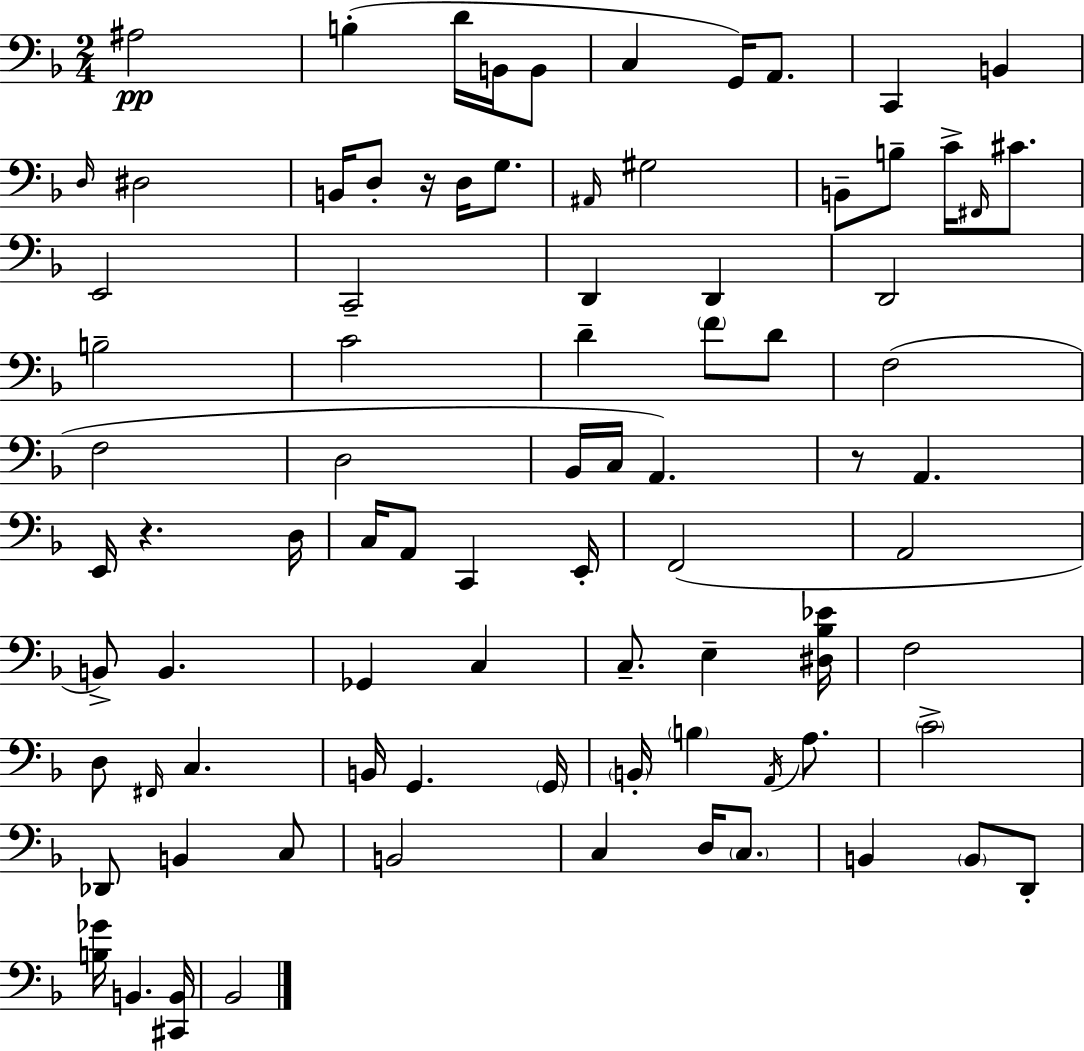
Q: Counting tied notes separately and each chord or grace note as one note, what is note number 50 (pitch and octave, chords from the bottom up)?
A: B2